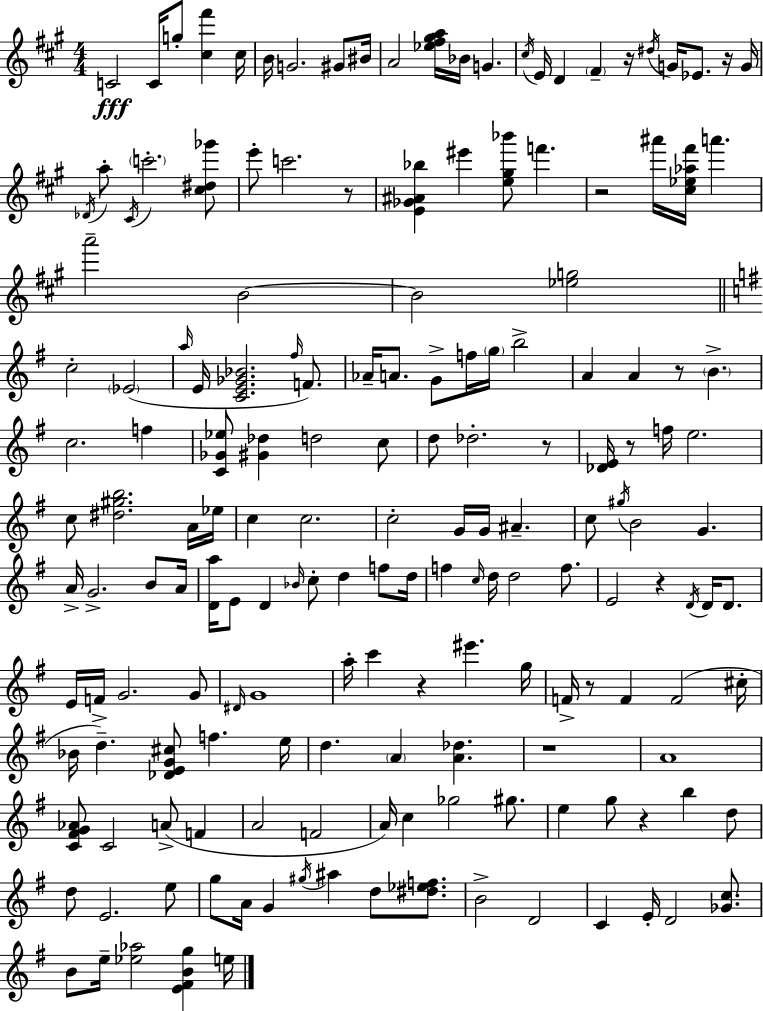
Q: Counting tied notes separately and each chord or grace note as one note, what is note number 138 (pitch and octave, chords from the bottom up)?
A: D5